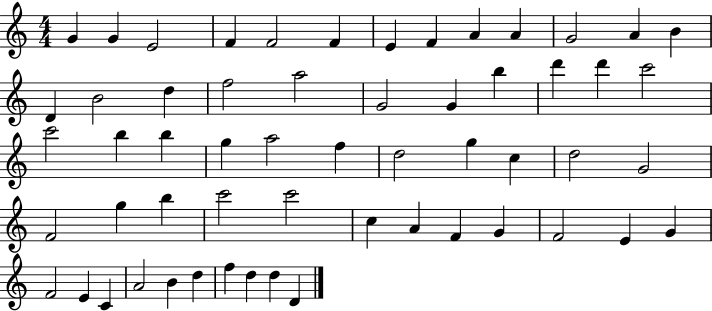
{
  \clef treble
  \numericTimeSignature
  \time 4/4
  \key c \major
  g'4 g'4 e'2 | f'4 f'2 f'4 | e'4 f'4 a'4 a'4 | g'2 a'4 b'4 | \break d'4 b'2 d''4 | f''2 a''2 | g'2 g'4 b''4 | d'''4 d'''4 c'''2 | \break c'''2 b''4 b''4 | g''4 a''2 f''4 | d''2 g''4 c''4 | d''2 g'2 | \break f'2 g''4 b''4 | c'''2 c'''2 | c''4 a'4 f'4 g'4 | f'2 e'4 g'4 | \break f'2 e'4 c'4 | a'2 b'4 d''4 | f''4 d''4 d''4 d'4 | \bar "|."
}